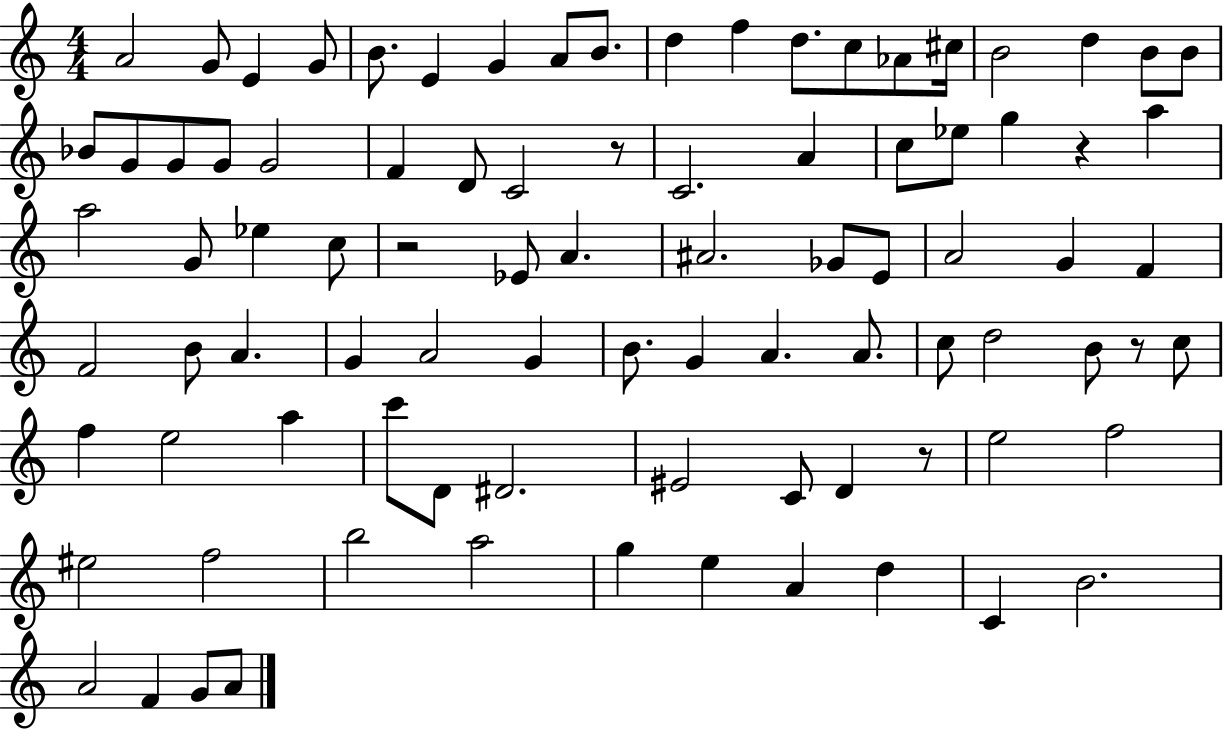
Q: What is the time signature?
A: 4/4